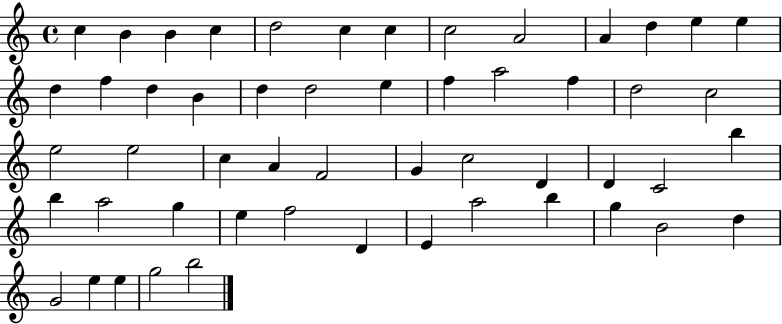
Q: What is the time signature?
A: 4/4